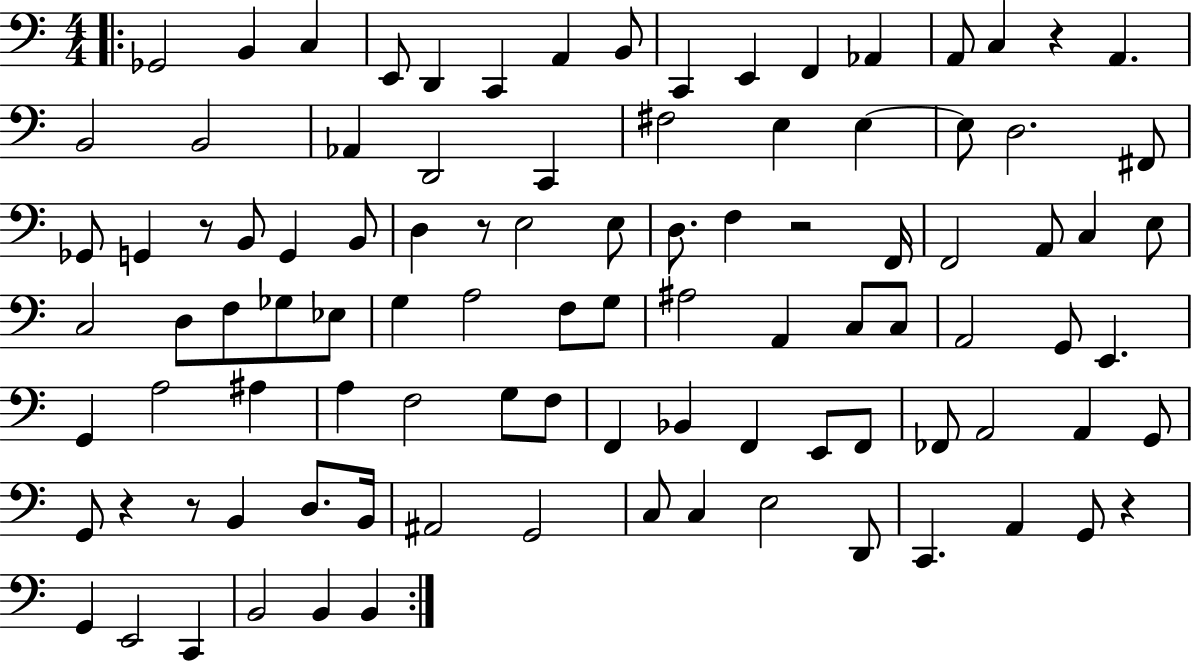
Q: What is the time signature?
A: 4/4